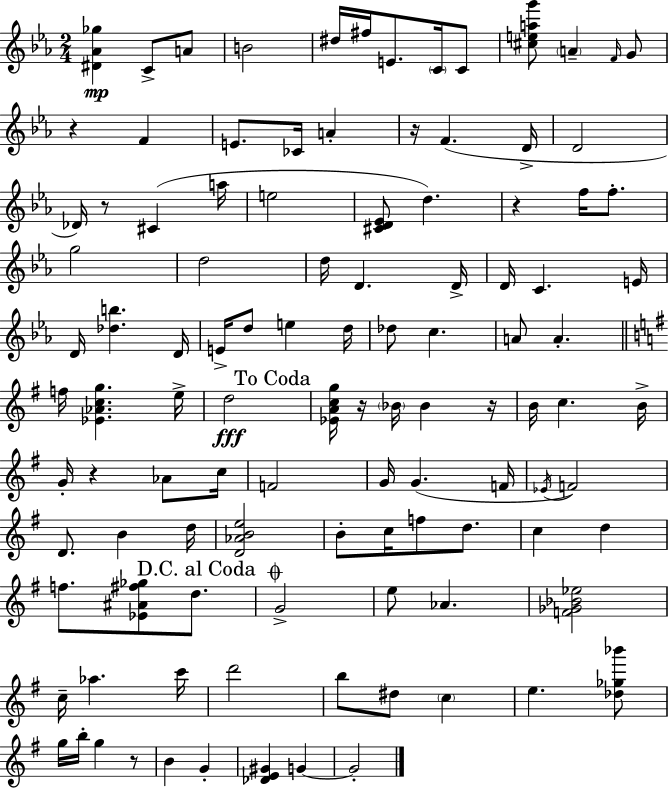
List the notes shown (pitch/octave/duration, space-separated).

[D#4,Ab4,Gb5]/q C4/e A4/e B4/h D#5/s F#5/s E4/e. C4/s C4/e [C#5,E5,A5,G6]/e A4/q {F4/s} G4/e R/q F4/q E4/e. Cb4/s A4/q R/s F4/q. D4/s D4/h Db4/s R/e C#4/q A5/s E5/h [C#4,D4,Eb4]/e D5/q. R/q F5/s F5/e. G5/h D5/h D5/s D4/q. D4/s D4/s C4/q. E4/s D4/s [Db5,B5]/q. D4/s E4/s D5/e E5/q D5/s Db5/e C5/q. A4/e A4/q. F5/s [Eb4,Ab4,C5,G5]/q. E5/s D5/h [Eb4,A4,C5,G5]/s R/s Bb4/s Bb4/q R/s B4/s C5/q. B4/s G4/s R/q Ab4/e C5/s F4/h G4/s G4/q. F4/s {Eb4/s} F4/h D4/e. B4/q D5/s [D4,Ab4,B4,E5]/h B4/e C5/s F5/e D5/e. C5/q D5/q F5/e. [Eb4,A#4,F#5,Gb5]/e D5/e. G4/h E5/e Ab4/q. [F4,Gb4,Bb4,Eb5]/h C5/s Ab5/q. C6/s D6/h B5/e D#5/e C5/q E5/q. [Db5,Gb5,Bb6]/e G5/s B5/s G5/q R/e B4/q G4/q [Db4,E4,G#4]/q G4/q G4/h